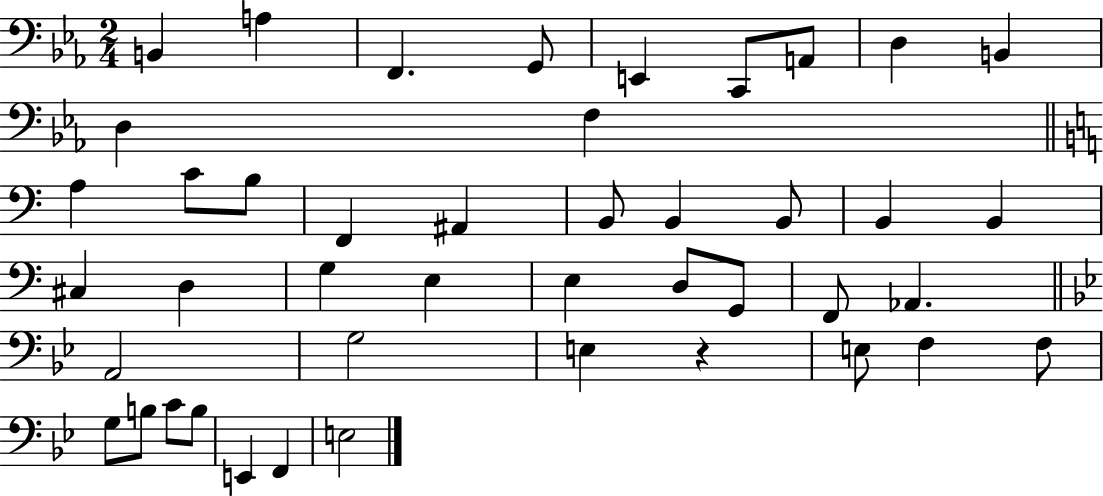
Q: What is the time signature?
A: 2/4